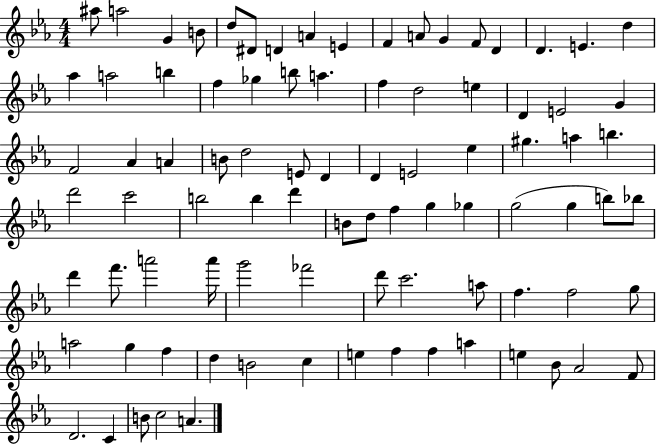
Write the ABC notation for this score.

X:1
T:
M:4/4
L:1/8
K:Eb
^a =a4 G2 =B | d ^D =D2 =A2 =E2 | F2 =A G2 F D2 | D3 =E3 d2 |
a2 =a4 =b2 | f2 _g2 =b =a3 | f2 d4 =e2 | D2 =E4 G2 |
F4 A2 =A2 | =B d4 =E D2 | D2 =E4 _e2 | ^g3 =a2 =b3 |
d'4 c'4 | =b4 =b2 d'2 | =B d f2 g2 _g2 | (g4 g2 =b) _b |
d'2 f'3/2 =a'4 =a'/2 | g'4 _f'4 | d' c'6 =a | f3 f4 g |
=a4 g2 f2 | d2 =B4 c2 | =e2 f2 f2 =a2 | =e2 B A4 F |
D6 C2 | =B c4 =A3 |]